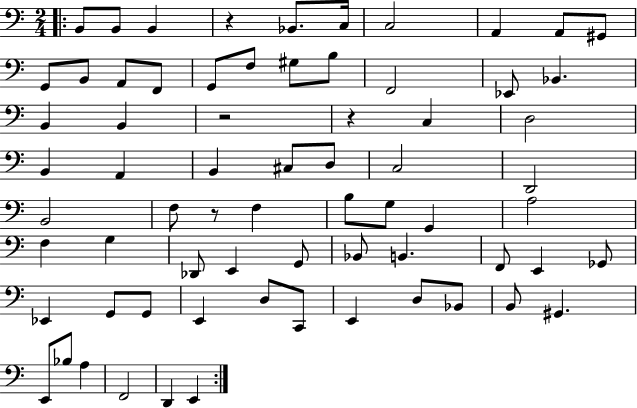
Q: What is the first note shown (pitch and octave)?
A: B2